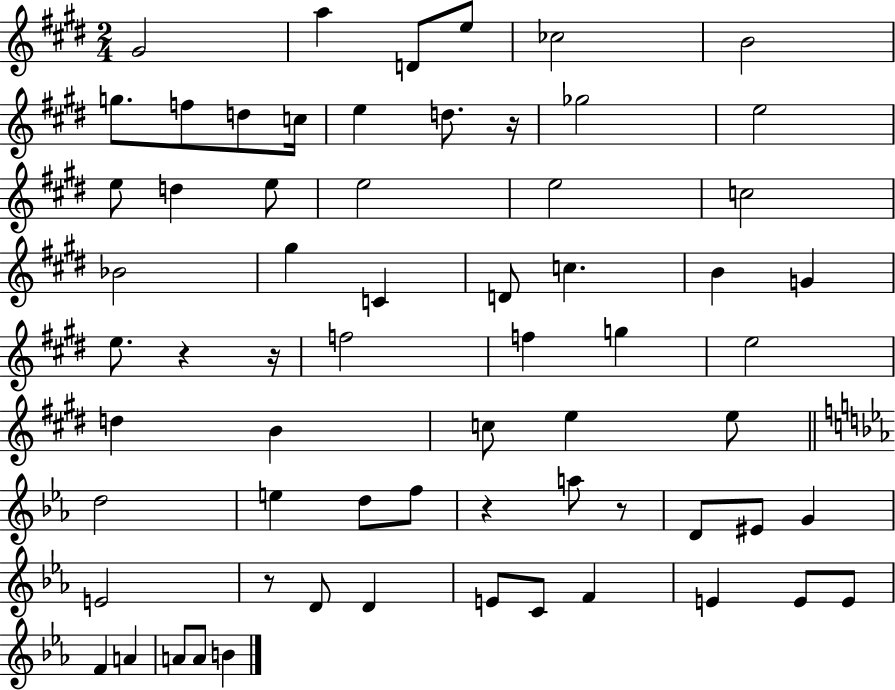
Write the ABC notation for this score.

X:1
T:
M:2/4
L:1/8
K:E
G4 | a2 =D e | _c4 | B4 |
=g3/2 =f =d =c/2 | e2 =d3/2 z/2 | _g4 | e4 |
e =d2 e | e4 | e4 | =c4 |
_B4 | g2 =C2 | =D =c3 | B2 =G2 |
e3/2 z2 z/2 | =f4 | =f2 =g2 | e4 |
=d2 B2 | =c e2 e ||
K:Cm
d4 | =e2 d f | z2 =a z | D ^E G2 |
=E4 | z D D2 | =E C F2 | =E2 =E =E |
F2 =A2 | =A =A =B2 |]